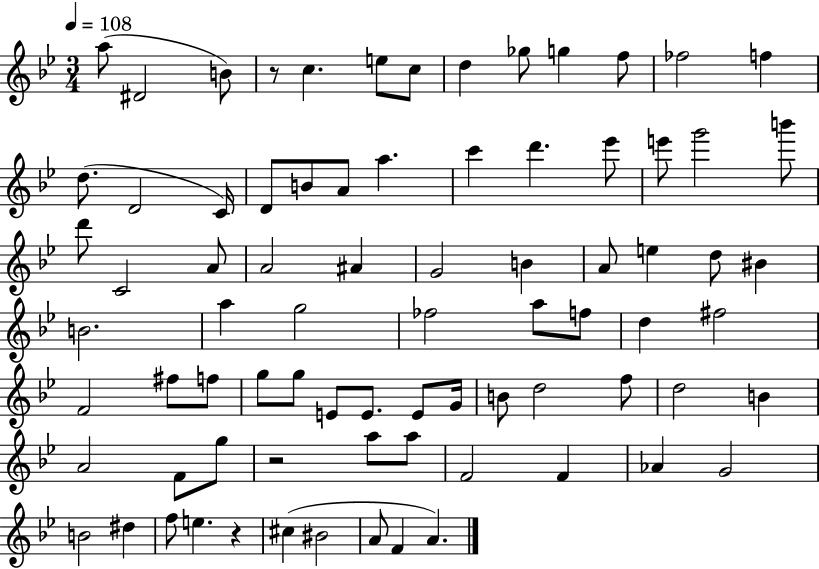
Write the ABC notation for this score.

X:1
T:
M:3/4
L:1/8
Q:1/4=108
K:Bb
(a ^D4 =B) | z c3 =e c | d2 _g =g2 f | _f4 =f2 |
(d3/2 D4 C/2) | D =B A a3 | c'2 d'3 e' | =e' g'4 =b' |
d' C4 A | A4 ^A2 | G4 =B2 | A =e2 d ^B2 |
=B6 | a2 g4 | _f4 a =f | d2 ^f4 |
F4 ^f =f | g g =E =E3/2 =E G/2 | =B d4 f | d4 =B2 |
A4 F g | z4 a a | F4 F2 | _A2 G4 |
=B4 ^d2 | f =e3 z2 | (^c2 ^B4 | A F2 A3) |]